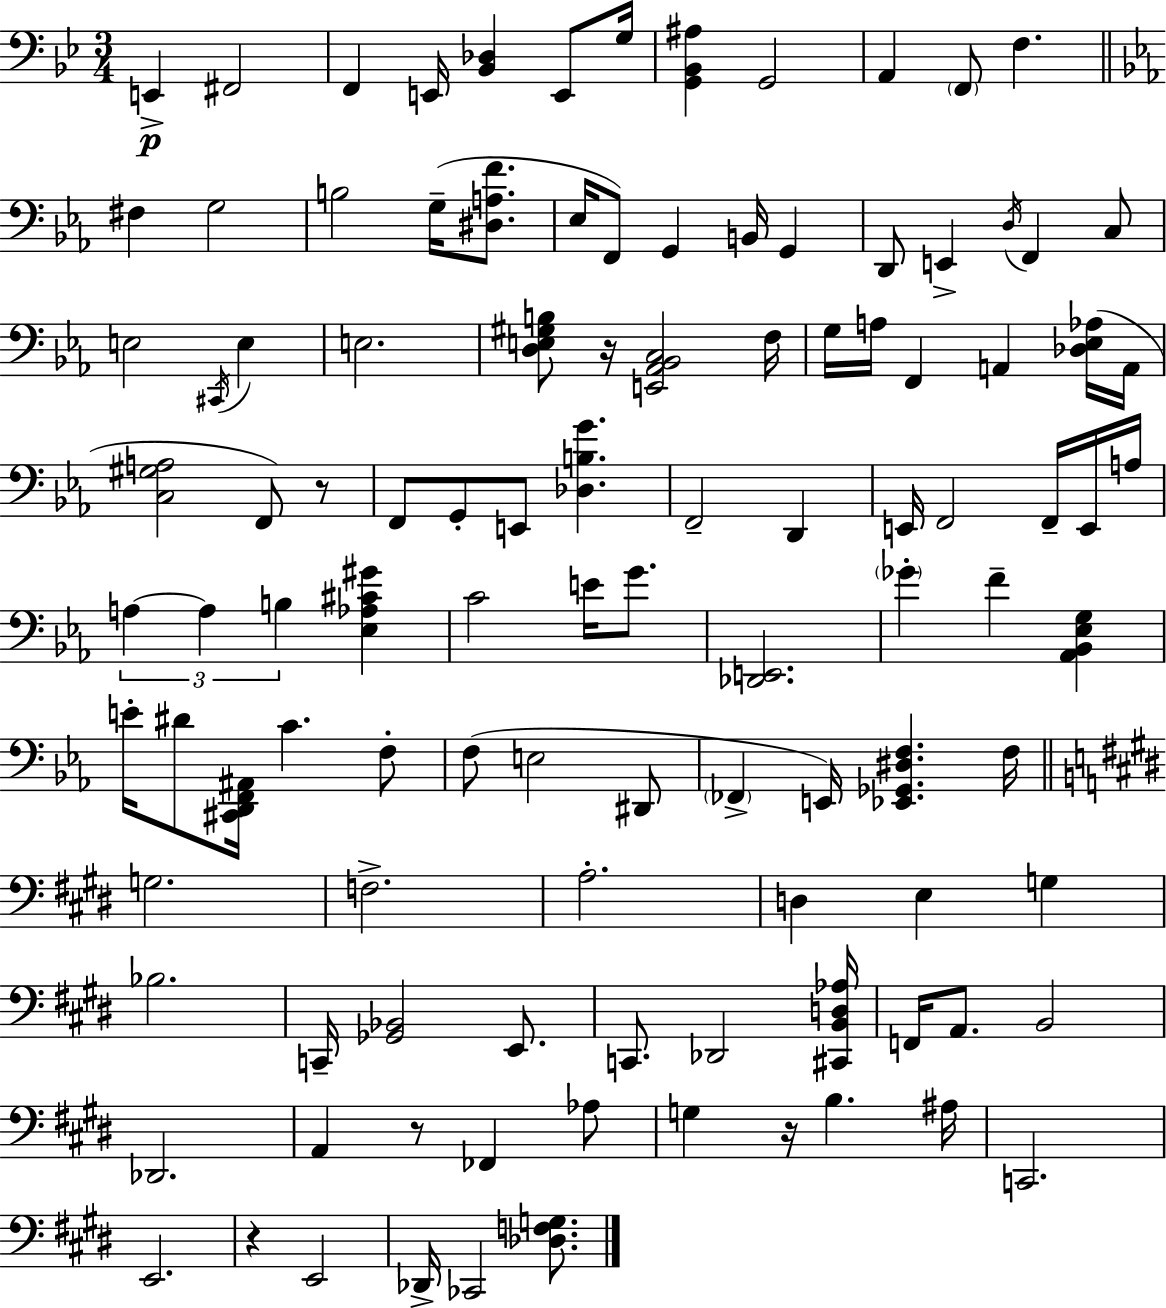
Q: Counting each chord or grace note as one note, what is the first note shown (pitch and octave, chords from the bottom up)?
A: E2